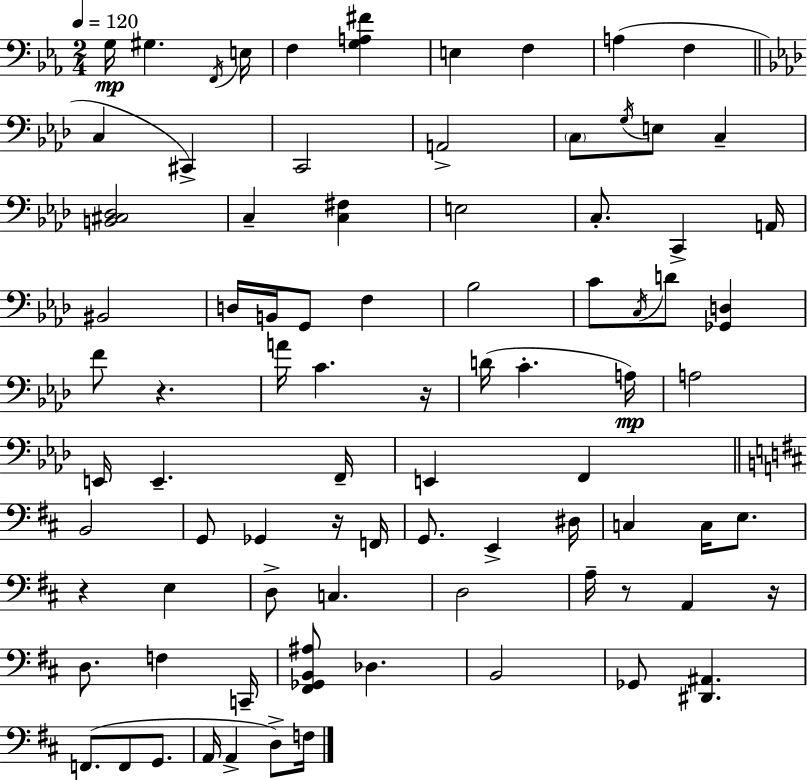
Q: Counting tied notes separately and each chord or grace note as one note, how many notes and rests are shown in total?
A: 84